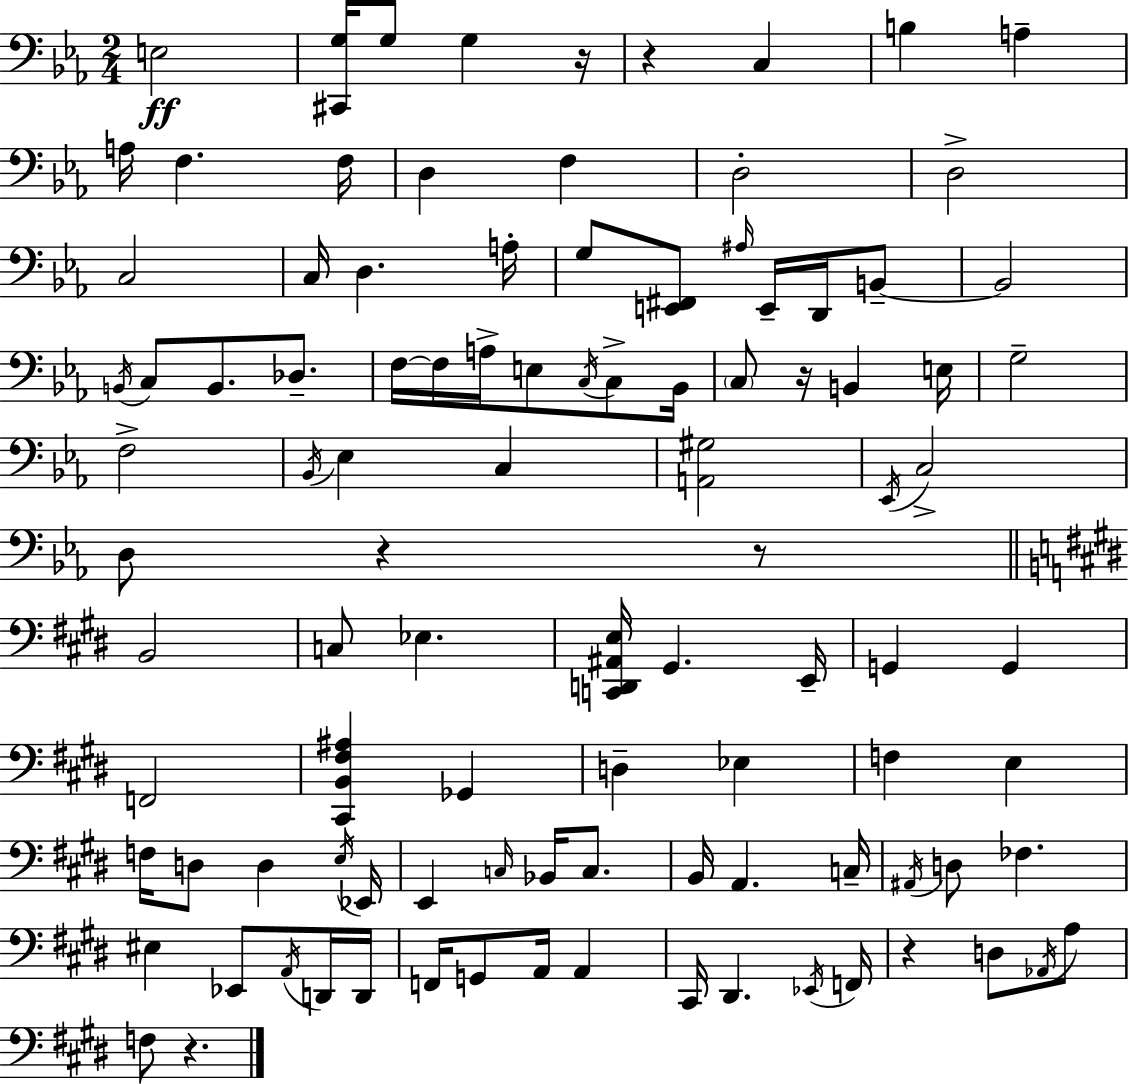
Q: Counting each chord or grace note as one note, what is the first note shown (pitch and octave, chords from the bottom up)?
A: E3